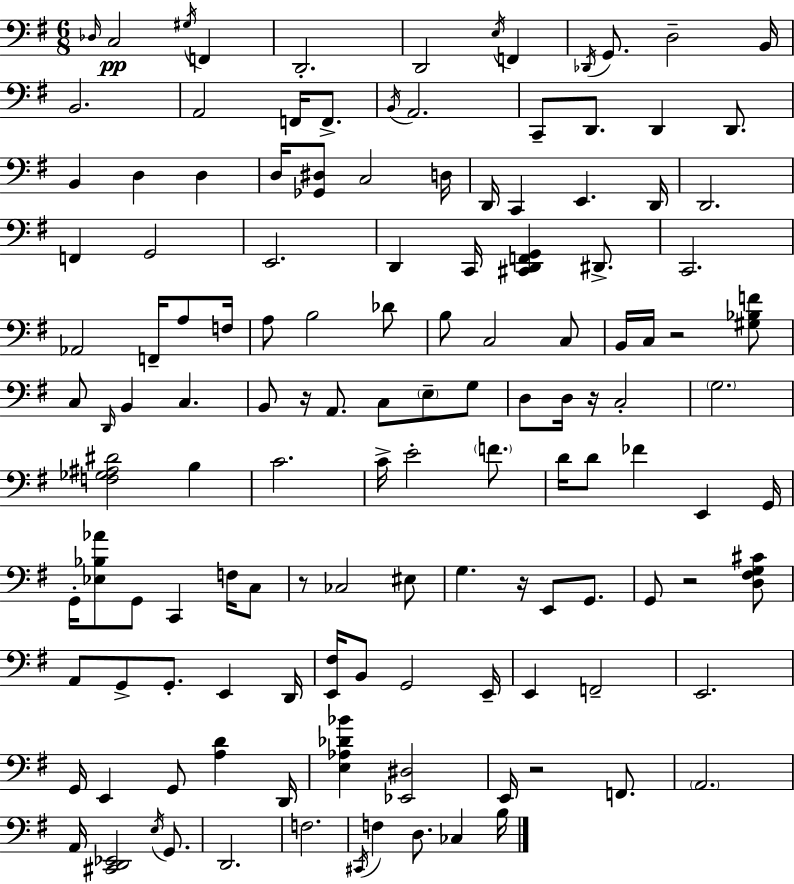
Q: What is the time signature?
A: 6/8